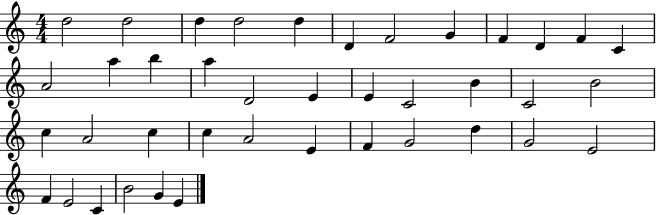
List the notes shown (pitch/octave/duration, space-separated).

D5/h D5/h D5/q D5/h D5/q D4/q F4/h G4/q F4/q D4/q F4/q C4/q A4/h A5/q B5/q A5/q D4/h E4/q E4/q C4/h B4/q C4/h B4/h C5/q A4/h C5/q C5/q A4/h E4/q F4/q G4/h D5/q G4/h E4/h F4/q E4/h C4/q B4/h G4/q E4/q